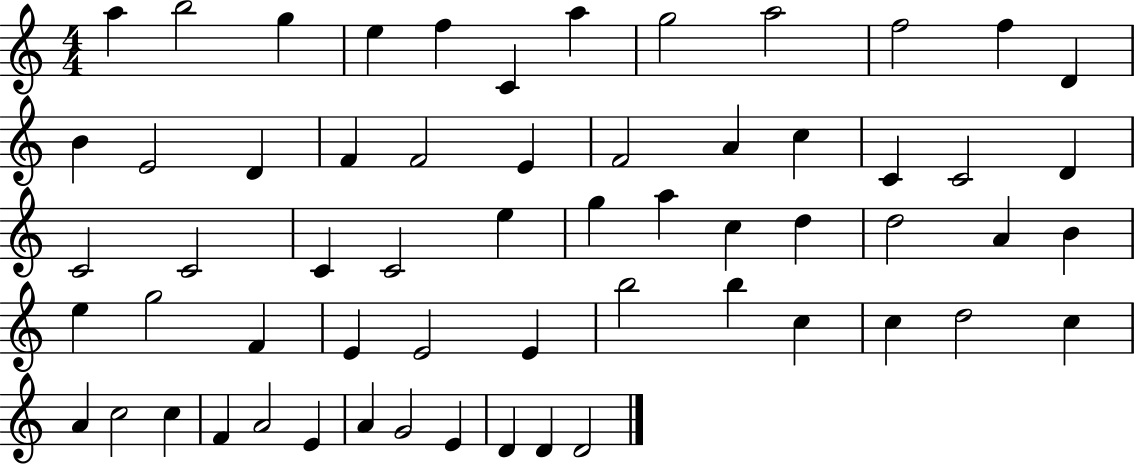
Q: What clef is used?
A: treble